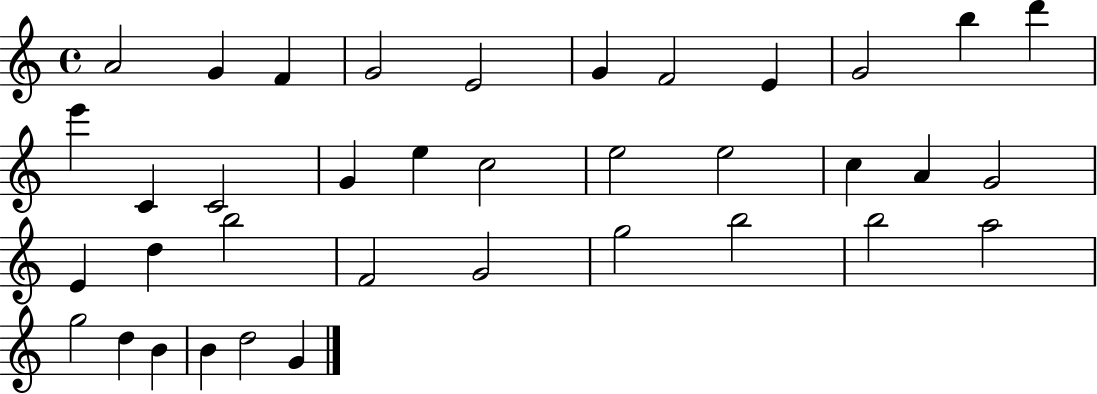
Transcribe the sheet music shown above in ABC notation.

X:1
T:
M:C
L:1/8
K:C
A4 G2 F2 | G4 E4 | G2 F4 E2 | G4 b2 d'2 |
e'2 C2 C4 | G2 e2 c4 | e4 e4 | c2 A2 G4 |
E2 d2 b4 | F4 G4 | g4 b4 | b4 a4 |
g4 d2 B2 | B2 d4 G2 |]